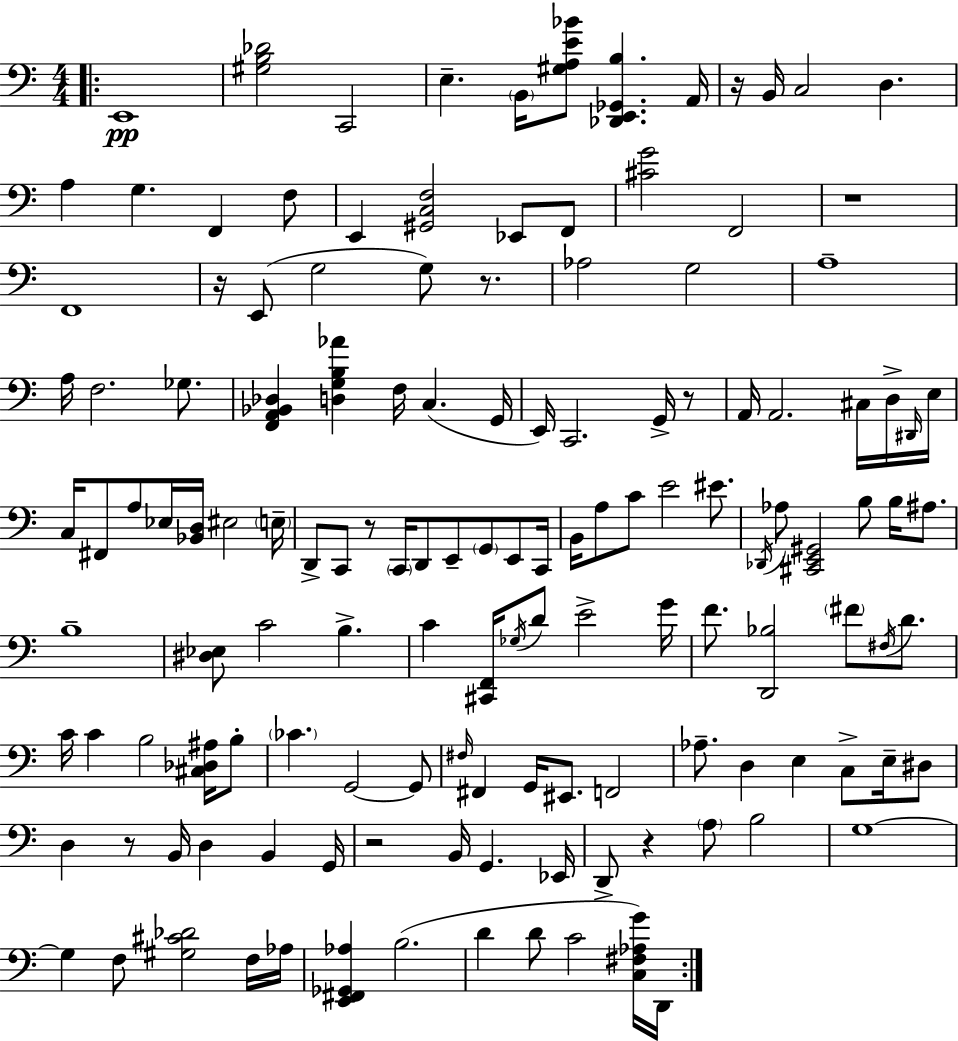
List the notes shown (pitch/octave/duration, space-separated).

E2/w [G#3,B3,Db4]/h C2/h E3/q. B2/s [G#3,A3,E4,Bb4]/e [Db2,E2,Gb2,B3]/q. A2/s R/s B2/s C3/h D3/q. A3/q G3/q. F2/q F3/e E2/q [G#2,C3,F3]/h Eb2/e F2/e [C#4,G4]/h F2/h R/w F2/w R/s E2/e G3/h G3/e R/e. Ab3/h G3/h A3/w A3/s F3/h. Gb3/e. [F2,A2,Bb2,Db3]/q [D3,G3,B3,Ab4]/q F3/s C3/q. G2/s E2/s C2/h. G2/s R/e A2/s A2/h. C#3/s D3/s {D#2/s} E3/s C3/s F#2/e A3/e Eb3/s [Bb2,D3]/s E#3/h E3/s D2/e C2/e R/e C2/s D2/e E2/e G2/e E2/e C2/s B2/s A3/e C4/e E4/h E#4/e. {Db2/s} Ab3/e [C#2,E2,G#2]/h B3/e B3/s A#3/e. B3/w [D#3,Eb3]/e C4/h B3/q. C4/q [C#2,F2]/s {Gb3/s} D4/e E4/h G4/s F4/e. [D2,Bb3]/h F#4/e {F#3/s} D4/e. C4/s C4/q B3/h [C#3,Db3,A#3]/s B3/e Cb4/q. G2/h G2/e {F#3/s} F#2/q G2/s E#2/e. F2/h Ab3/e. D3/q E3/q C3/e E3/s D#3/e D3/q R/e B2/s D3/q B2/q G2/s R/h B2/s G2/q. Eb2/s D2/e R/q A3/e B3/h G3/w G3/q F3/e [G#3,C#4,Db4]/h F3/s Ab3/s [E2,F#2,Gb2,Ab3]/q B3/h. D4/q D4/e C4/h [C3,F#3,Ab3,G4]/s D2/s